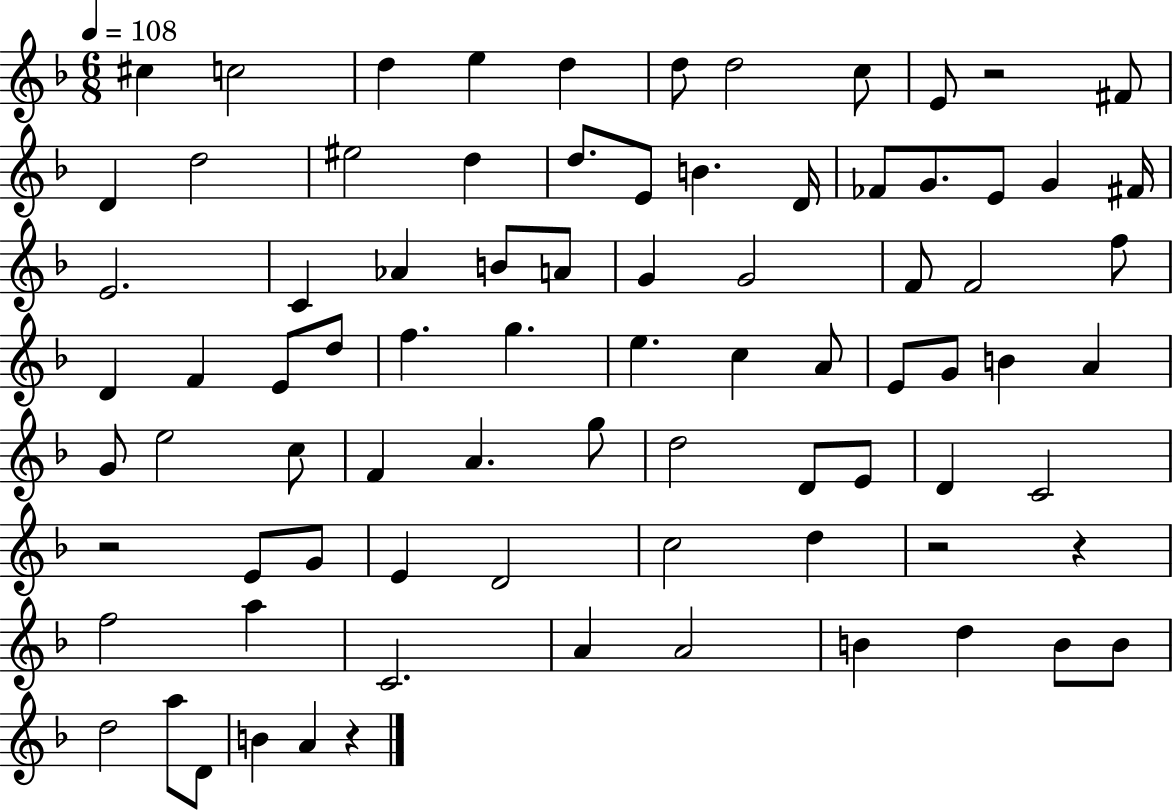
C#5/q C5/h D5/q E5/q D5/q D5/e D5/h C5/e E4/e R/h F#4/e D4/q D5/h E#5/h D5/q D5/e. E4/e B4/q. D4/s Fb4/e G4/e. E4/e G4/q F#4/s E4/h. C4/q Ab4/q B4/e A4/e G4/q G4/h F4/e F4/h F5/e D4/q F4/q E4/e D5/e F5/q. G5/q. E5/q. C5/q A4/e E4/e G4/e B4/q A4/q G4/e E5/h C5/e F4/q A4/q. G5/e D5/h D4/e E4/e D4/q C4/h R/h E4/e G4/e E4/q D4/h C5/h D5/q R/h R/q F5/h A5/q C4/h. A4/q A4/h B4/q D5/q B4/e B4/e D5/h A5/e D4/e B4/q A4/q R/q